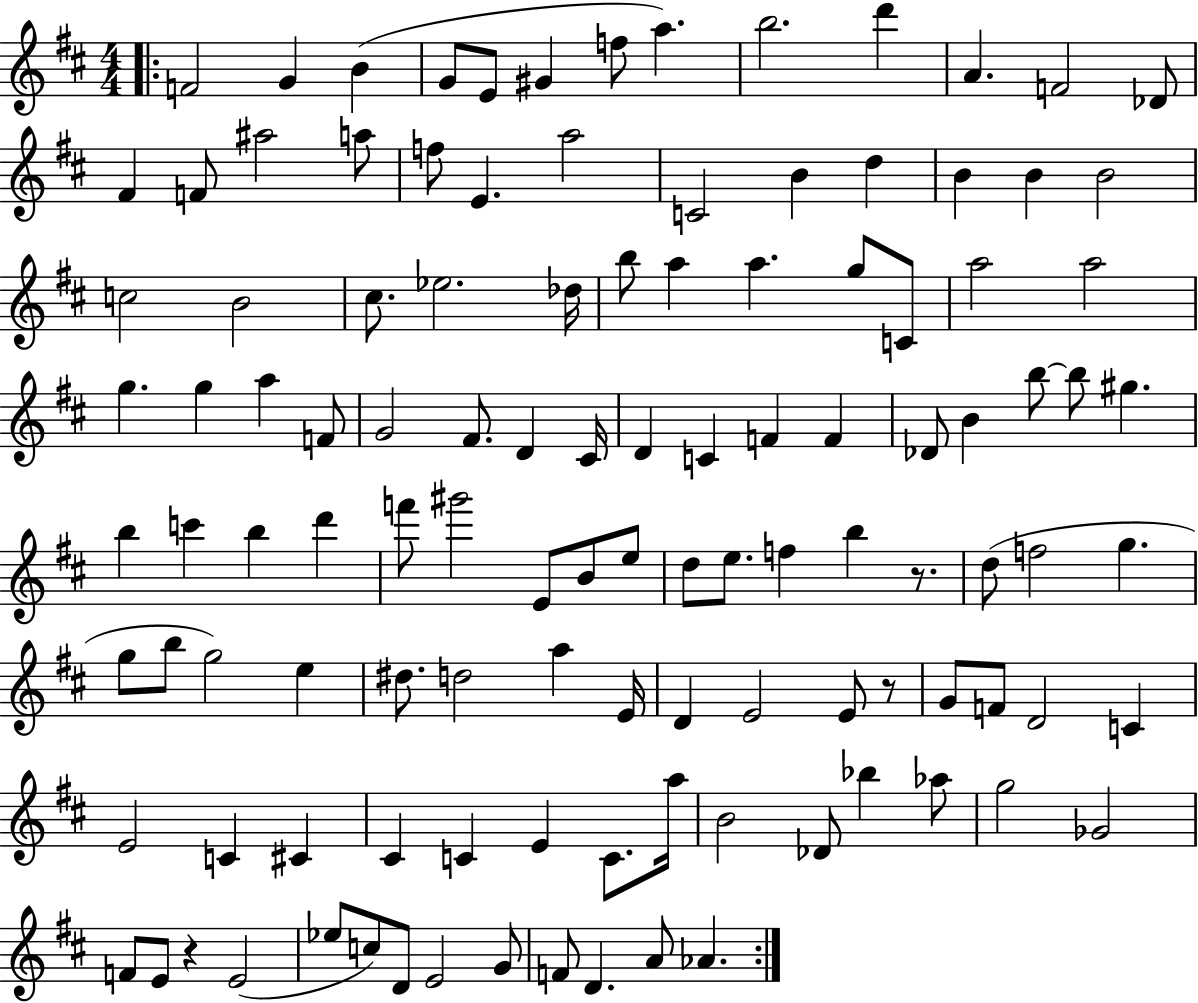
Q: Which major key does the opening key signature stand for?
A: D major